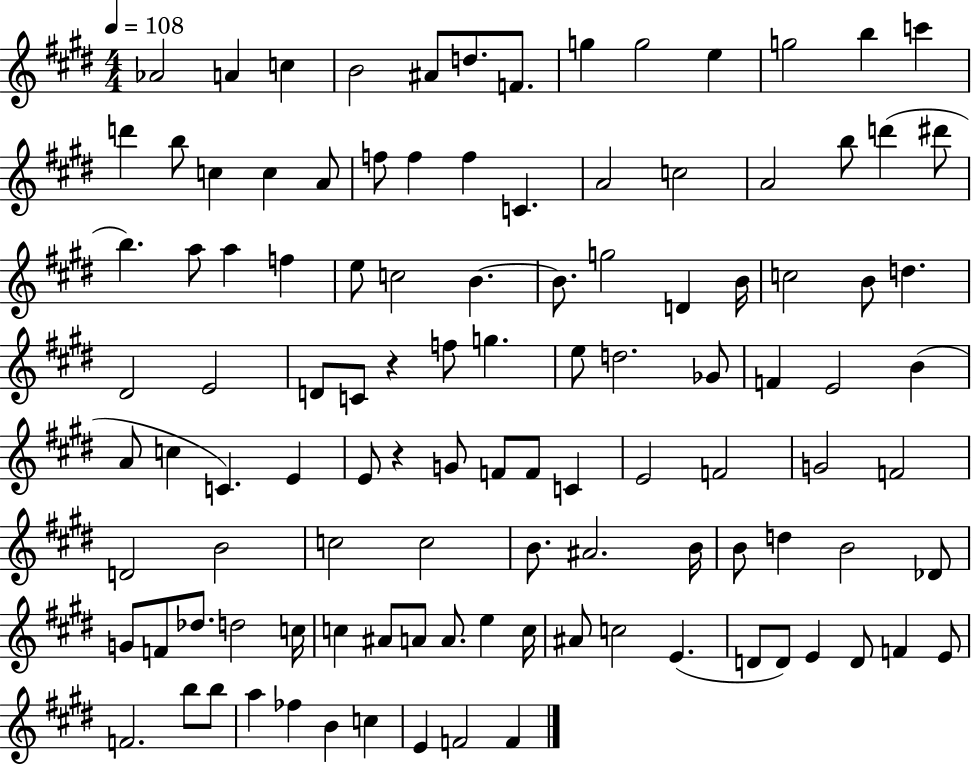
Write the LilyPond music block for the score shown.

{
  \clef treble
  \numericTimeSignature
  \time 4/4
  \key e \major
  \tempo 4 = 108
  aes'2 a'4 c''4 | b'2 ais'8 d''8. f'8. | g''4 g''2 e''4 | g''2 b''4 c'''4 | \break d'''4 b''8 c''4 c''4 a'8 | f''8 f''4 f''4 c'4. | a'2 c''2 | a'2 b''8 d'''4( dis'''8 | \break b''4.) a''8 a''4 f''4 | e''8 c''2 b'4.~ | b'8. g''2 d'4 b'16 | c''2 b'8 d''4. | \break dis'2 e'2 | d'8 c'8 r4 f''8 g''4. | e''8 d''2. ges'8 | f'4 e'2 b'4( | \break a'8 c''4 c'4.) e'4 | e'8 r4 g'8 f'8 f'8 c'4 | e'2 f'2 | g'2 f'2 | \break d'2 b'2 | c''2 c''2 | b'8. ais'2. b'16 | b'8 d''4 b'2 des'8 | \break g'8 f'8 des''8. d''2 c''16 | c''4 ais'8 a'8 a'8. e''4 c''16 | ais'8 c''2 e'4.( | d'8 d'8) e'4 d'8 f'4 e'8 | \break f'2. b''8 b''8 | a''4 fes''4 b'4 c''4 | e'4 f'2 f'4 | \bar "|."
}